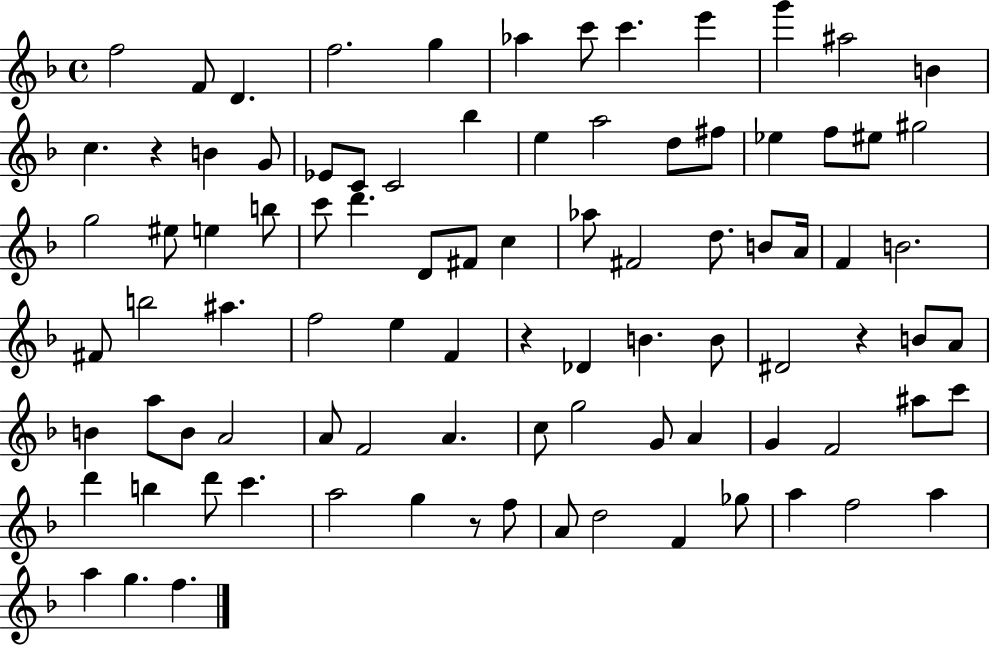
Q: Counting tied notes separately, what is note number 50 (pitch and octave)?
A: Db4